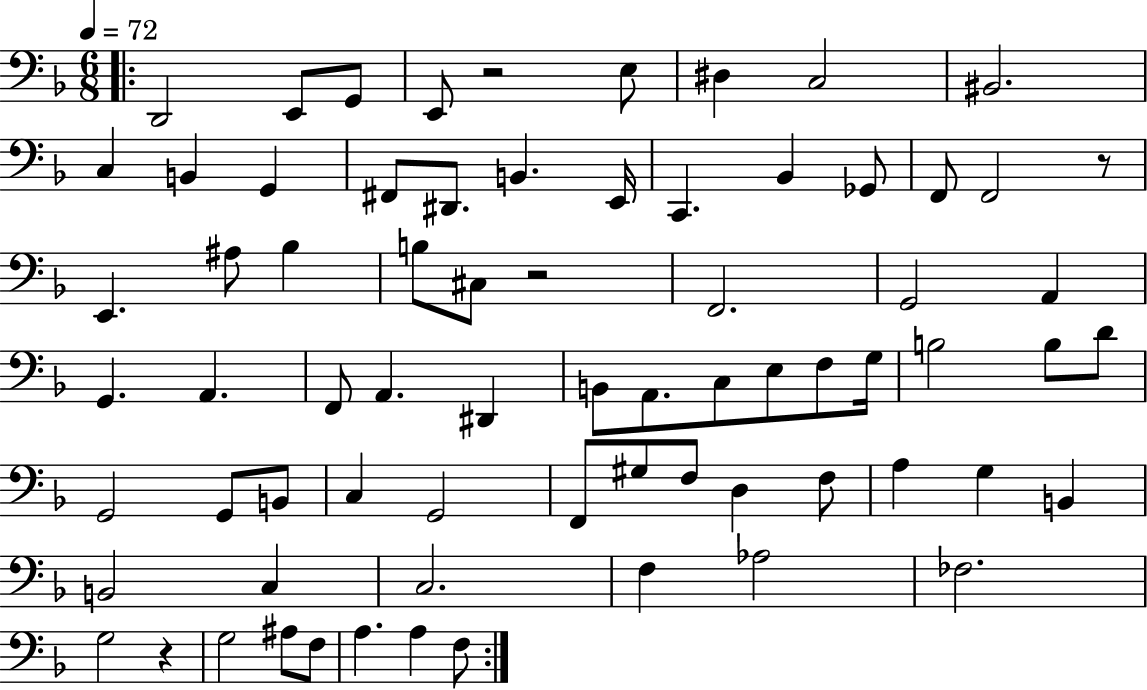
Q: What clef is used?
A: bass